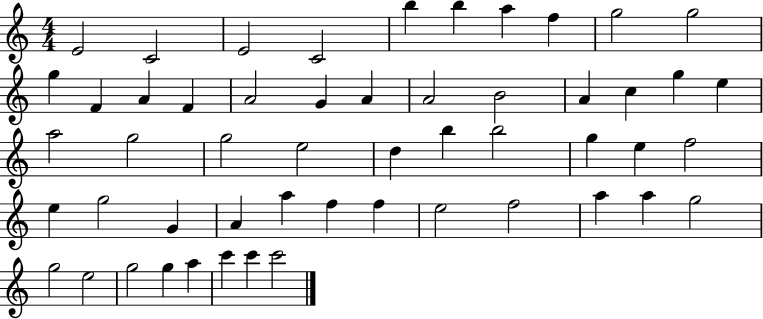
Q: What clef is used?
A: treble